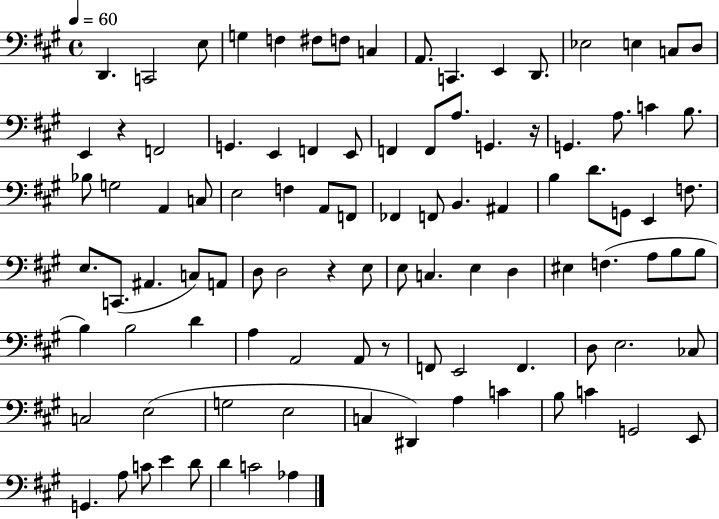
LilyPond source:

{
  \clef bass
  \time 4/4
  \defaultTimeSignature
  \key a \major
  \tempo 4 = 60
  d,4. c,2 e8 | g4 f4 fis8 f8 c4 | a,8. c,4. e,4 d,8. | ees2 e4 c8 d8 | \break e,4 r4 f,2 | g,4. e,4 f,4 e,8 | f,4 f,8 a8. g,4. r16 | g,4. a8. c'4 b8. | \break bes8 g2 a,4 c8 | e2 f4 a,8 f,8 | fes,4 f,8 b,4. ais,4 | b4 d'8. g,8 e,4 f8. | \break e8. c,8.( ais,4. c8) a,8 | d8 d2 r4 e8 | e8 c4. e4 d4 | eis4 f4.( a8 b8 b8 | \break b4) b2 d'4 | a4 a,2 a,8 r8 | f,8 e,2 f,4. | d8 e2. ces8 | \break c2 e2( | g2 e2 | c4 dis,4) a4 c'4 | b8 c'4 g,2 e,8 | \break g,4. a8 c'8 e'4 d'8 | d'4 c'2 aes4 | \bar "|."
}